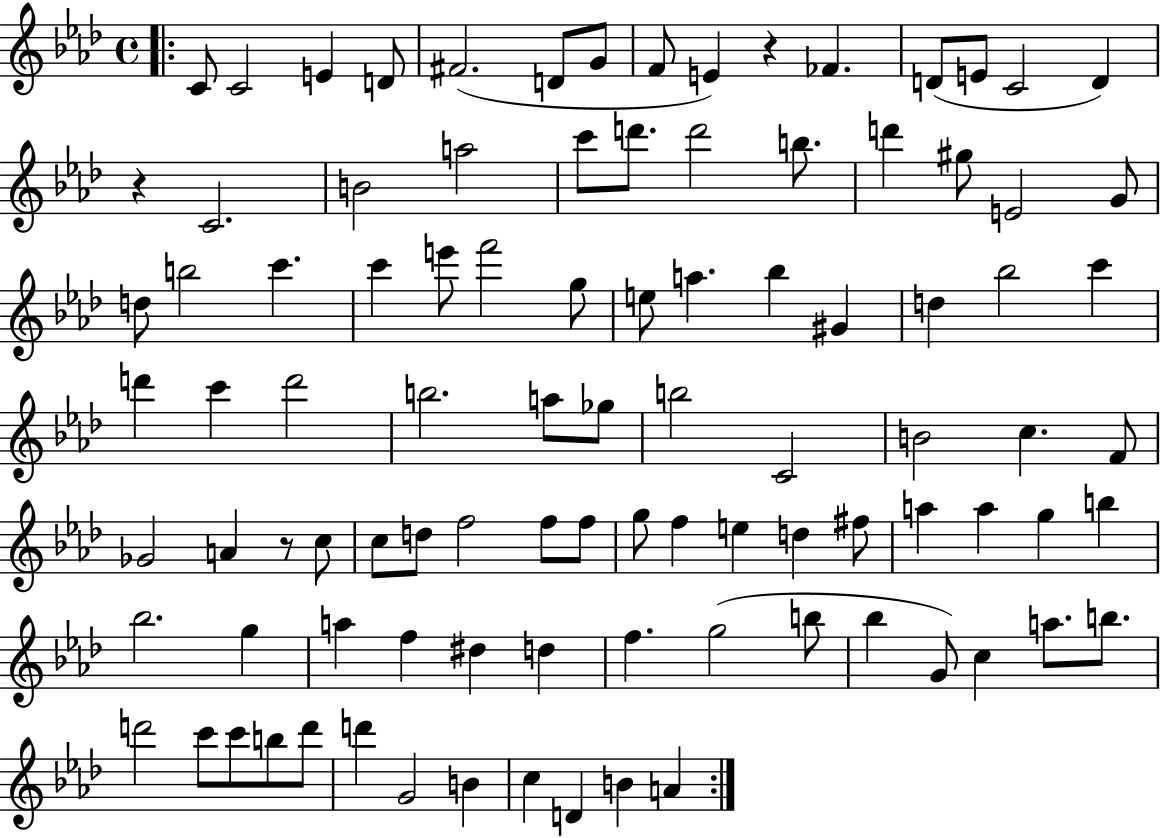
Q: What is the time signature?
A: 4/4